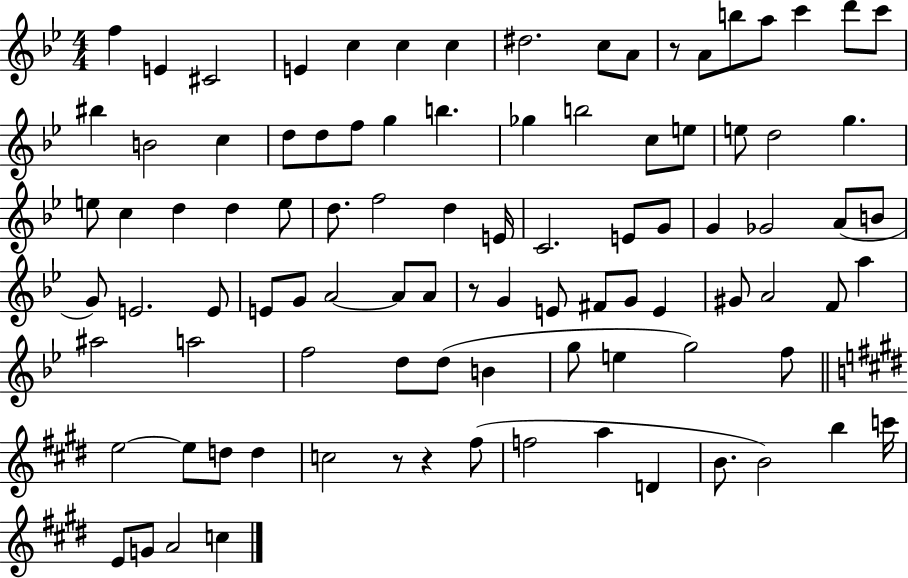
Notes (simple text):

F5/q E4/q C#4/h E4/q C5/q C5/q C5/q D#5/h. C5/e A4/e R/e A4/e B5/e A5/e C6/q D6/e C6/e B#5/q B4/h C5/q D5/e D5/e F5/e G5/q B5/q. Gb5/q B5/h C5/e E5/e E5/e D5/h G5/q. E5/e C5/q D5/q D5/q E5/e D5/e. F5/h D5/q E4/s C4/h. E4/e G4/e G4/q Gb4/h A4/e B4/e G4/e E4/h. E4/e E4/e G4/e A4/h A4/e A4/e R/e G4/q E4/e F#4/e G4/e E4/q G#4/e A4/h F4/e A5/q A#5/h A5/h F5/h D5/e D5/e B4/q G5/e E5/q G5/h F5/e E5/h E5/e D5/e D5/q C5/h R/e R/q F#5/e F5/h A5/q D4/q B4/e. B4/h B5/q C6/s E4/e G4/e A4/h C5/q